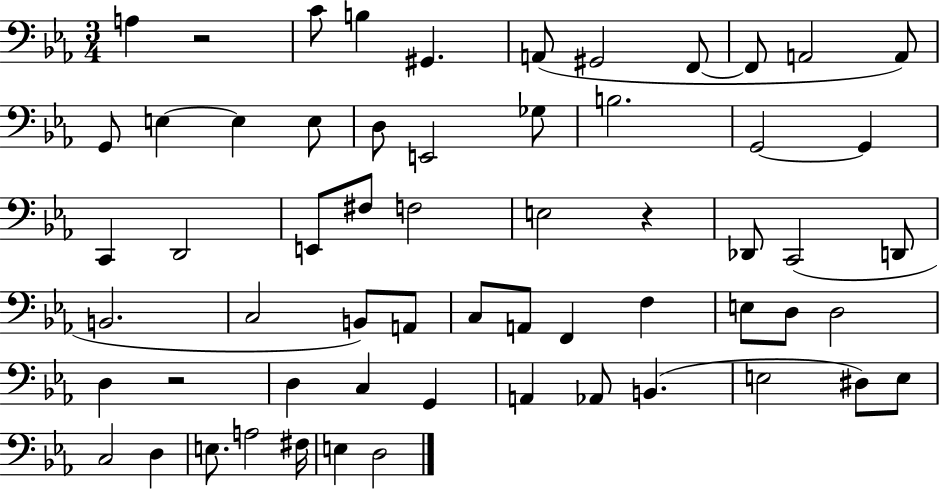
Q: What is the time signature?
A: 3/4